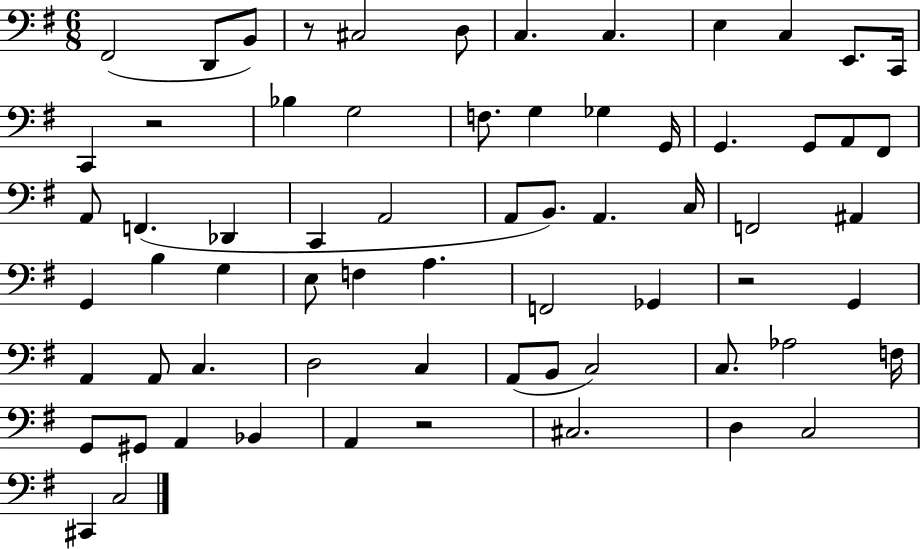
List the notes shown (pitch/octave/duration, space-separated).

F#2/h D2/e B2/e R/e C#3/h D3/e C3/q. C3/q. E3/q C3/q E2/e. C2/s C2/q R/h Bb3/q G3/h F3/e. G3/q Gb3/q G2/s G2/q. G2/e A2/e F#2/e A2/e F2/q. Db2/q C2/q A2/h A2/e B2/e. A2/q. C3/s F2/h A#2/q G2/q B3/q G3/q E3/e F3/q A3/q. F2/h Gb2/q R/h G2/q A2/q A2/e C3/q. D3/h C3/q A2/e B2/e C3/h C3/e. Ab3/h F3/s G2/e G#2/e A2/q Bb2/q A2/q R/h C#3/h. D3/q C3/h C#2/q C3/h